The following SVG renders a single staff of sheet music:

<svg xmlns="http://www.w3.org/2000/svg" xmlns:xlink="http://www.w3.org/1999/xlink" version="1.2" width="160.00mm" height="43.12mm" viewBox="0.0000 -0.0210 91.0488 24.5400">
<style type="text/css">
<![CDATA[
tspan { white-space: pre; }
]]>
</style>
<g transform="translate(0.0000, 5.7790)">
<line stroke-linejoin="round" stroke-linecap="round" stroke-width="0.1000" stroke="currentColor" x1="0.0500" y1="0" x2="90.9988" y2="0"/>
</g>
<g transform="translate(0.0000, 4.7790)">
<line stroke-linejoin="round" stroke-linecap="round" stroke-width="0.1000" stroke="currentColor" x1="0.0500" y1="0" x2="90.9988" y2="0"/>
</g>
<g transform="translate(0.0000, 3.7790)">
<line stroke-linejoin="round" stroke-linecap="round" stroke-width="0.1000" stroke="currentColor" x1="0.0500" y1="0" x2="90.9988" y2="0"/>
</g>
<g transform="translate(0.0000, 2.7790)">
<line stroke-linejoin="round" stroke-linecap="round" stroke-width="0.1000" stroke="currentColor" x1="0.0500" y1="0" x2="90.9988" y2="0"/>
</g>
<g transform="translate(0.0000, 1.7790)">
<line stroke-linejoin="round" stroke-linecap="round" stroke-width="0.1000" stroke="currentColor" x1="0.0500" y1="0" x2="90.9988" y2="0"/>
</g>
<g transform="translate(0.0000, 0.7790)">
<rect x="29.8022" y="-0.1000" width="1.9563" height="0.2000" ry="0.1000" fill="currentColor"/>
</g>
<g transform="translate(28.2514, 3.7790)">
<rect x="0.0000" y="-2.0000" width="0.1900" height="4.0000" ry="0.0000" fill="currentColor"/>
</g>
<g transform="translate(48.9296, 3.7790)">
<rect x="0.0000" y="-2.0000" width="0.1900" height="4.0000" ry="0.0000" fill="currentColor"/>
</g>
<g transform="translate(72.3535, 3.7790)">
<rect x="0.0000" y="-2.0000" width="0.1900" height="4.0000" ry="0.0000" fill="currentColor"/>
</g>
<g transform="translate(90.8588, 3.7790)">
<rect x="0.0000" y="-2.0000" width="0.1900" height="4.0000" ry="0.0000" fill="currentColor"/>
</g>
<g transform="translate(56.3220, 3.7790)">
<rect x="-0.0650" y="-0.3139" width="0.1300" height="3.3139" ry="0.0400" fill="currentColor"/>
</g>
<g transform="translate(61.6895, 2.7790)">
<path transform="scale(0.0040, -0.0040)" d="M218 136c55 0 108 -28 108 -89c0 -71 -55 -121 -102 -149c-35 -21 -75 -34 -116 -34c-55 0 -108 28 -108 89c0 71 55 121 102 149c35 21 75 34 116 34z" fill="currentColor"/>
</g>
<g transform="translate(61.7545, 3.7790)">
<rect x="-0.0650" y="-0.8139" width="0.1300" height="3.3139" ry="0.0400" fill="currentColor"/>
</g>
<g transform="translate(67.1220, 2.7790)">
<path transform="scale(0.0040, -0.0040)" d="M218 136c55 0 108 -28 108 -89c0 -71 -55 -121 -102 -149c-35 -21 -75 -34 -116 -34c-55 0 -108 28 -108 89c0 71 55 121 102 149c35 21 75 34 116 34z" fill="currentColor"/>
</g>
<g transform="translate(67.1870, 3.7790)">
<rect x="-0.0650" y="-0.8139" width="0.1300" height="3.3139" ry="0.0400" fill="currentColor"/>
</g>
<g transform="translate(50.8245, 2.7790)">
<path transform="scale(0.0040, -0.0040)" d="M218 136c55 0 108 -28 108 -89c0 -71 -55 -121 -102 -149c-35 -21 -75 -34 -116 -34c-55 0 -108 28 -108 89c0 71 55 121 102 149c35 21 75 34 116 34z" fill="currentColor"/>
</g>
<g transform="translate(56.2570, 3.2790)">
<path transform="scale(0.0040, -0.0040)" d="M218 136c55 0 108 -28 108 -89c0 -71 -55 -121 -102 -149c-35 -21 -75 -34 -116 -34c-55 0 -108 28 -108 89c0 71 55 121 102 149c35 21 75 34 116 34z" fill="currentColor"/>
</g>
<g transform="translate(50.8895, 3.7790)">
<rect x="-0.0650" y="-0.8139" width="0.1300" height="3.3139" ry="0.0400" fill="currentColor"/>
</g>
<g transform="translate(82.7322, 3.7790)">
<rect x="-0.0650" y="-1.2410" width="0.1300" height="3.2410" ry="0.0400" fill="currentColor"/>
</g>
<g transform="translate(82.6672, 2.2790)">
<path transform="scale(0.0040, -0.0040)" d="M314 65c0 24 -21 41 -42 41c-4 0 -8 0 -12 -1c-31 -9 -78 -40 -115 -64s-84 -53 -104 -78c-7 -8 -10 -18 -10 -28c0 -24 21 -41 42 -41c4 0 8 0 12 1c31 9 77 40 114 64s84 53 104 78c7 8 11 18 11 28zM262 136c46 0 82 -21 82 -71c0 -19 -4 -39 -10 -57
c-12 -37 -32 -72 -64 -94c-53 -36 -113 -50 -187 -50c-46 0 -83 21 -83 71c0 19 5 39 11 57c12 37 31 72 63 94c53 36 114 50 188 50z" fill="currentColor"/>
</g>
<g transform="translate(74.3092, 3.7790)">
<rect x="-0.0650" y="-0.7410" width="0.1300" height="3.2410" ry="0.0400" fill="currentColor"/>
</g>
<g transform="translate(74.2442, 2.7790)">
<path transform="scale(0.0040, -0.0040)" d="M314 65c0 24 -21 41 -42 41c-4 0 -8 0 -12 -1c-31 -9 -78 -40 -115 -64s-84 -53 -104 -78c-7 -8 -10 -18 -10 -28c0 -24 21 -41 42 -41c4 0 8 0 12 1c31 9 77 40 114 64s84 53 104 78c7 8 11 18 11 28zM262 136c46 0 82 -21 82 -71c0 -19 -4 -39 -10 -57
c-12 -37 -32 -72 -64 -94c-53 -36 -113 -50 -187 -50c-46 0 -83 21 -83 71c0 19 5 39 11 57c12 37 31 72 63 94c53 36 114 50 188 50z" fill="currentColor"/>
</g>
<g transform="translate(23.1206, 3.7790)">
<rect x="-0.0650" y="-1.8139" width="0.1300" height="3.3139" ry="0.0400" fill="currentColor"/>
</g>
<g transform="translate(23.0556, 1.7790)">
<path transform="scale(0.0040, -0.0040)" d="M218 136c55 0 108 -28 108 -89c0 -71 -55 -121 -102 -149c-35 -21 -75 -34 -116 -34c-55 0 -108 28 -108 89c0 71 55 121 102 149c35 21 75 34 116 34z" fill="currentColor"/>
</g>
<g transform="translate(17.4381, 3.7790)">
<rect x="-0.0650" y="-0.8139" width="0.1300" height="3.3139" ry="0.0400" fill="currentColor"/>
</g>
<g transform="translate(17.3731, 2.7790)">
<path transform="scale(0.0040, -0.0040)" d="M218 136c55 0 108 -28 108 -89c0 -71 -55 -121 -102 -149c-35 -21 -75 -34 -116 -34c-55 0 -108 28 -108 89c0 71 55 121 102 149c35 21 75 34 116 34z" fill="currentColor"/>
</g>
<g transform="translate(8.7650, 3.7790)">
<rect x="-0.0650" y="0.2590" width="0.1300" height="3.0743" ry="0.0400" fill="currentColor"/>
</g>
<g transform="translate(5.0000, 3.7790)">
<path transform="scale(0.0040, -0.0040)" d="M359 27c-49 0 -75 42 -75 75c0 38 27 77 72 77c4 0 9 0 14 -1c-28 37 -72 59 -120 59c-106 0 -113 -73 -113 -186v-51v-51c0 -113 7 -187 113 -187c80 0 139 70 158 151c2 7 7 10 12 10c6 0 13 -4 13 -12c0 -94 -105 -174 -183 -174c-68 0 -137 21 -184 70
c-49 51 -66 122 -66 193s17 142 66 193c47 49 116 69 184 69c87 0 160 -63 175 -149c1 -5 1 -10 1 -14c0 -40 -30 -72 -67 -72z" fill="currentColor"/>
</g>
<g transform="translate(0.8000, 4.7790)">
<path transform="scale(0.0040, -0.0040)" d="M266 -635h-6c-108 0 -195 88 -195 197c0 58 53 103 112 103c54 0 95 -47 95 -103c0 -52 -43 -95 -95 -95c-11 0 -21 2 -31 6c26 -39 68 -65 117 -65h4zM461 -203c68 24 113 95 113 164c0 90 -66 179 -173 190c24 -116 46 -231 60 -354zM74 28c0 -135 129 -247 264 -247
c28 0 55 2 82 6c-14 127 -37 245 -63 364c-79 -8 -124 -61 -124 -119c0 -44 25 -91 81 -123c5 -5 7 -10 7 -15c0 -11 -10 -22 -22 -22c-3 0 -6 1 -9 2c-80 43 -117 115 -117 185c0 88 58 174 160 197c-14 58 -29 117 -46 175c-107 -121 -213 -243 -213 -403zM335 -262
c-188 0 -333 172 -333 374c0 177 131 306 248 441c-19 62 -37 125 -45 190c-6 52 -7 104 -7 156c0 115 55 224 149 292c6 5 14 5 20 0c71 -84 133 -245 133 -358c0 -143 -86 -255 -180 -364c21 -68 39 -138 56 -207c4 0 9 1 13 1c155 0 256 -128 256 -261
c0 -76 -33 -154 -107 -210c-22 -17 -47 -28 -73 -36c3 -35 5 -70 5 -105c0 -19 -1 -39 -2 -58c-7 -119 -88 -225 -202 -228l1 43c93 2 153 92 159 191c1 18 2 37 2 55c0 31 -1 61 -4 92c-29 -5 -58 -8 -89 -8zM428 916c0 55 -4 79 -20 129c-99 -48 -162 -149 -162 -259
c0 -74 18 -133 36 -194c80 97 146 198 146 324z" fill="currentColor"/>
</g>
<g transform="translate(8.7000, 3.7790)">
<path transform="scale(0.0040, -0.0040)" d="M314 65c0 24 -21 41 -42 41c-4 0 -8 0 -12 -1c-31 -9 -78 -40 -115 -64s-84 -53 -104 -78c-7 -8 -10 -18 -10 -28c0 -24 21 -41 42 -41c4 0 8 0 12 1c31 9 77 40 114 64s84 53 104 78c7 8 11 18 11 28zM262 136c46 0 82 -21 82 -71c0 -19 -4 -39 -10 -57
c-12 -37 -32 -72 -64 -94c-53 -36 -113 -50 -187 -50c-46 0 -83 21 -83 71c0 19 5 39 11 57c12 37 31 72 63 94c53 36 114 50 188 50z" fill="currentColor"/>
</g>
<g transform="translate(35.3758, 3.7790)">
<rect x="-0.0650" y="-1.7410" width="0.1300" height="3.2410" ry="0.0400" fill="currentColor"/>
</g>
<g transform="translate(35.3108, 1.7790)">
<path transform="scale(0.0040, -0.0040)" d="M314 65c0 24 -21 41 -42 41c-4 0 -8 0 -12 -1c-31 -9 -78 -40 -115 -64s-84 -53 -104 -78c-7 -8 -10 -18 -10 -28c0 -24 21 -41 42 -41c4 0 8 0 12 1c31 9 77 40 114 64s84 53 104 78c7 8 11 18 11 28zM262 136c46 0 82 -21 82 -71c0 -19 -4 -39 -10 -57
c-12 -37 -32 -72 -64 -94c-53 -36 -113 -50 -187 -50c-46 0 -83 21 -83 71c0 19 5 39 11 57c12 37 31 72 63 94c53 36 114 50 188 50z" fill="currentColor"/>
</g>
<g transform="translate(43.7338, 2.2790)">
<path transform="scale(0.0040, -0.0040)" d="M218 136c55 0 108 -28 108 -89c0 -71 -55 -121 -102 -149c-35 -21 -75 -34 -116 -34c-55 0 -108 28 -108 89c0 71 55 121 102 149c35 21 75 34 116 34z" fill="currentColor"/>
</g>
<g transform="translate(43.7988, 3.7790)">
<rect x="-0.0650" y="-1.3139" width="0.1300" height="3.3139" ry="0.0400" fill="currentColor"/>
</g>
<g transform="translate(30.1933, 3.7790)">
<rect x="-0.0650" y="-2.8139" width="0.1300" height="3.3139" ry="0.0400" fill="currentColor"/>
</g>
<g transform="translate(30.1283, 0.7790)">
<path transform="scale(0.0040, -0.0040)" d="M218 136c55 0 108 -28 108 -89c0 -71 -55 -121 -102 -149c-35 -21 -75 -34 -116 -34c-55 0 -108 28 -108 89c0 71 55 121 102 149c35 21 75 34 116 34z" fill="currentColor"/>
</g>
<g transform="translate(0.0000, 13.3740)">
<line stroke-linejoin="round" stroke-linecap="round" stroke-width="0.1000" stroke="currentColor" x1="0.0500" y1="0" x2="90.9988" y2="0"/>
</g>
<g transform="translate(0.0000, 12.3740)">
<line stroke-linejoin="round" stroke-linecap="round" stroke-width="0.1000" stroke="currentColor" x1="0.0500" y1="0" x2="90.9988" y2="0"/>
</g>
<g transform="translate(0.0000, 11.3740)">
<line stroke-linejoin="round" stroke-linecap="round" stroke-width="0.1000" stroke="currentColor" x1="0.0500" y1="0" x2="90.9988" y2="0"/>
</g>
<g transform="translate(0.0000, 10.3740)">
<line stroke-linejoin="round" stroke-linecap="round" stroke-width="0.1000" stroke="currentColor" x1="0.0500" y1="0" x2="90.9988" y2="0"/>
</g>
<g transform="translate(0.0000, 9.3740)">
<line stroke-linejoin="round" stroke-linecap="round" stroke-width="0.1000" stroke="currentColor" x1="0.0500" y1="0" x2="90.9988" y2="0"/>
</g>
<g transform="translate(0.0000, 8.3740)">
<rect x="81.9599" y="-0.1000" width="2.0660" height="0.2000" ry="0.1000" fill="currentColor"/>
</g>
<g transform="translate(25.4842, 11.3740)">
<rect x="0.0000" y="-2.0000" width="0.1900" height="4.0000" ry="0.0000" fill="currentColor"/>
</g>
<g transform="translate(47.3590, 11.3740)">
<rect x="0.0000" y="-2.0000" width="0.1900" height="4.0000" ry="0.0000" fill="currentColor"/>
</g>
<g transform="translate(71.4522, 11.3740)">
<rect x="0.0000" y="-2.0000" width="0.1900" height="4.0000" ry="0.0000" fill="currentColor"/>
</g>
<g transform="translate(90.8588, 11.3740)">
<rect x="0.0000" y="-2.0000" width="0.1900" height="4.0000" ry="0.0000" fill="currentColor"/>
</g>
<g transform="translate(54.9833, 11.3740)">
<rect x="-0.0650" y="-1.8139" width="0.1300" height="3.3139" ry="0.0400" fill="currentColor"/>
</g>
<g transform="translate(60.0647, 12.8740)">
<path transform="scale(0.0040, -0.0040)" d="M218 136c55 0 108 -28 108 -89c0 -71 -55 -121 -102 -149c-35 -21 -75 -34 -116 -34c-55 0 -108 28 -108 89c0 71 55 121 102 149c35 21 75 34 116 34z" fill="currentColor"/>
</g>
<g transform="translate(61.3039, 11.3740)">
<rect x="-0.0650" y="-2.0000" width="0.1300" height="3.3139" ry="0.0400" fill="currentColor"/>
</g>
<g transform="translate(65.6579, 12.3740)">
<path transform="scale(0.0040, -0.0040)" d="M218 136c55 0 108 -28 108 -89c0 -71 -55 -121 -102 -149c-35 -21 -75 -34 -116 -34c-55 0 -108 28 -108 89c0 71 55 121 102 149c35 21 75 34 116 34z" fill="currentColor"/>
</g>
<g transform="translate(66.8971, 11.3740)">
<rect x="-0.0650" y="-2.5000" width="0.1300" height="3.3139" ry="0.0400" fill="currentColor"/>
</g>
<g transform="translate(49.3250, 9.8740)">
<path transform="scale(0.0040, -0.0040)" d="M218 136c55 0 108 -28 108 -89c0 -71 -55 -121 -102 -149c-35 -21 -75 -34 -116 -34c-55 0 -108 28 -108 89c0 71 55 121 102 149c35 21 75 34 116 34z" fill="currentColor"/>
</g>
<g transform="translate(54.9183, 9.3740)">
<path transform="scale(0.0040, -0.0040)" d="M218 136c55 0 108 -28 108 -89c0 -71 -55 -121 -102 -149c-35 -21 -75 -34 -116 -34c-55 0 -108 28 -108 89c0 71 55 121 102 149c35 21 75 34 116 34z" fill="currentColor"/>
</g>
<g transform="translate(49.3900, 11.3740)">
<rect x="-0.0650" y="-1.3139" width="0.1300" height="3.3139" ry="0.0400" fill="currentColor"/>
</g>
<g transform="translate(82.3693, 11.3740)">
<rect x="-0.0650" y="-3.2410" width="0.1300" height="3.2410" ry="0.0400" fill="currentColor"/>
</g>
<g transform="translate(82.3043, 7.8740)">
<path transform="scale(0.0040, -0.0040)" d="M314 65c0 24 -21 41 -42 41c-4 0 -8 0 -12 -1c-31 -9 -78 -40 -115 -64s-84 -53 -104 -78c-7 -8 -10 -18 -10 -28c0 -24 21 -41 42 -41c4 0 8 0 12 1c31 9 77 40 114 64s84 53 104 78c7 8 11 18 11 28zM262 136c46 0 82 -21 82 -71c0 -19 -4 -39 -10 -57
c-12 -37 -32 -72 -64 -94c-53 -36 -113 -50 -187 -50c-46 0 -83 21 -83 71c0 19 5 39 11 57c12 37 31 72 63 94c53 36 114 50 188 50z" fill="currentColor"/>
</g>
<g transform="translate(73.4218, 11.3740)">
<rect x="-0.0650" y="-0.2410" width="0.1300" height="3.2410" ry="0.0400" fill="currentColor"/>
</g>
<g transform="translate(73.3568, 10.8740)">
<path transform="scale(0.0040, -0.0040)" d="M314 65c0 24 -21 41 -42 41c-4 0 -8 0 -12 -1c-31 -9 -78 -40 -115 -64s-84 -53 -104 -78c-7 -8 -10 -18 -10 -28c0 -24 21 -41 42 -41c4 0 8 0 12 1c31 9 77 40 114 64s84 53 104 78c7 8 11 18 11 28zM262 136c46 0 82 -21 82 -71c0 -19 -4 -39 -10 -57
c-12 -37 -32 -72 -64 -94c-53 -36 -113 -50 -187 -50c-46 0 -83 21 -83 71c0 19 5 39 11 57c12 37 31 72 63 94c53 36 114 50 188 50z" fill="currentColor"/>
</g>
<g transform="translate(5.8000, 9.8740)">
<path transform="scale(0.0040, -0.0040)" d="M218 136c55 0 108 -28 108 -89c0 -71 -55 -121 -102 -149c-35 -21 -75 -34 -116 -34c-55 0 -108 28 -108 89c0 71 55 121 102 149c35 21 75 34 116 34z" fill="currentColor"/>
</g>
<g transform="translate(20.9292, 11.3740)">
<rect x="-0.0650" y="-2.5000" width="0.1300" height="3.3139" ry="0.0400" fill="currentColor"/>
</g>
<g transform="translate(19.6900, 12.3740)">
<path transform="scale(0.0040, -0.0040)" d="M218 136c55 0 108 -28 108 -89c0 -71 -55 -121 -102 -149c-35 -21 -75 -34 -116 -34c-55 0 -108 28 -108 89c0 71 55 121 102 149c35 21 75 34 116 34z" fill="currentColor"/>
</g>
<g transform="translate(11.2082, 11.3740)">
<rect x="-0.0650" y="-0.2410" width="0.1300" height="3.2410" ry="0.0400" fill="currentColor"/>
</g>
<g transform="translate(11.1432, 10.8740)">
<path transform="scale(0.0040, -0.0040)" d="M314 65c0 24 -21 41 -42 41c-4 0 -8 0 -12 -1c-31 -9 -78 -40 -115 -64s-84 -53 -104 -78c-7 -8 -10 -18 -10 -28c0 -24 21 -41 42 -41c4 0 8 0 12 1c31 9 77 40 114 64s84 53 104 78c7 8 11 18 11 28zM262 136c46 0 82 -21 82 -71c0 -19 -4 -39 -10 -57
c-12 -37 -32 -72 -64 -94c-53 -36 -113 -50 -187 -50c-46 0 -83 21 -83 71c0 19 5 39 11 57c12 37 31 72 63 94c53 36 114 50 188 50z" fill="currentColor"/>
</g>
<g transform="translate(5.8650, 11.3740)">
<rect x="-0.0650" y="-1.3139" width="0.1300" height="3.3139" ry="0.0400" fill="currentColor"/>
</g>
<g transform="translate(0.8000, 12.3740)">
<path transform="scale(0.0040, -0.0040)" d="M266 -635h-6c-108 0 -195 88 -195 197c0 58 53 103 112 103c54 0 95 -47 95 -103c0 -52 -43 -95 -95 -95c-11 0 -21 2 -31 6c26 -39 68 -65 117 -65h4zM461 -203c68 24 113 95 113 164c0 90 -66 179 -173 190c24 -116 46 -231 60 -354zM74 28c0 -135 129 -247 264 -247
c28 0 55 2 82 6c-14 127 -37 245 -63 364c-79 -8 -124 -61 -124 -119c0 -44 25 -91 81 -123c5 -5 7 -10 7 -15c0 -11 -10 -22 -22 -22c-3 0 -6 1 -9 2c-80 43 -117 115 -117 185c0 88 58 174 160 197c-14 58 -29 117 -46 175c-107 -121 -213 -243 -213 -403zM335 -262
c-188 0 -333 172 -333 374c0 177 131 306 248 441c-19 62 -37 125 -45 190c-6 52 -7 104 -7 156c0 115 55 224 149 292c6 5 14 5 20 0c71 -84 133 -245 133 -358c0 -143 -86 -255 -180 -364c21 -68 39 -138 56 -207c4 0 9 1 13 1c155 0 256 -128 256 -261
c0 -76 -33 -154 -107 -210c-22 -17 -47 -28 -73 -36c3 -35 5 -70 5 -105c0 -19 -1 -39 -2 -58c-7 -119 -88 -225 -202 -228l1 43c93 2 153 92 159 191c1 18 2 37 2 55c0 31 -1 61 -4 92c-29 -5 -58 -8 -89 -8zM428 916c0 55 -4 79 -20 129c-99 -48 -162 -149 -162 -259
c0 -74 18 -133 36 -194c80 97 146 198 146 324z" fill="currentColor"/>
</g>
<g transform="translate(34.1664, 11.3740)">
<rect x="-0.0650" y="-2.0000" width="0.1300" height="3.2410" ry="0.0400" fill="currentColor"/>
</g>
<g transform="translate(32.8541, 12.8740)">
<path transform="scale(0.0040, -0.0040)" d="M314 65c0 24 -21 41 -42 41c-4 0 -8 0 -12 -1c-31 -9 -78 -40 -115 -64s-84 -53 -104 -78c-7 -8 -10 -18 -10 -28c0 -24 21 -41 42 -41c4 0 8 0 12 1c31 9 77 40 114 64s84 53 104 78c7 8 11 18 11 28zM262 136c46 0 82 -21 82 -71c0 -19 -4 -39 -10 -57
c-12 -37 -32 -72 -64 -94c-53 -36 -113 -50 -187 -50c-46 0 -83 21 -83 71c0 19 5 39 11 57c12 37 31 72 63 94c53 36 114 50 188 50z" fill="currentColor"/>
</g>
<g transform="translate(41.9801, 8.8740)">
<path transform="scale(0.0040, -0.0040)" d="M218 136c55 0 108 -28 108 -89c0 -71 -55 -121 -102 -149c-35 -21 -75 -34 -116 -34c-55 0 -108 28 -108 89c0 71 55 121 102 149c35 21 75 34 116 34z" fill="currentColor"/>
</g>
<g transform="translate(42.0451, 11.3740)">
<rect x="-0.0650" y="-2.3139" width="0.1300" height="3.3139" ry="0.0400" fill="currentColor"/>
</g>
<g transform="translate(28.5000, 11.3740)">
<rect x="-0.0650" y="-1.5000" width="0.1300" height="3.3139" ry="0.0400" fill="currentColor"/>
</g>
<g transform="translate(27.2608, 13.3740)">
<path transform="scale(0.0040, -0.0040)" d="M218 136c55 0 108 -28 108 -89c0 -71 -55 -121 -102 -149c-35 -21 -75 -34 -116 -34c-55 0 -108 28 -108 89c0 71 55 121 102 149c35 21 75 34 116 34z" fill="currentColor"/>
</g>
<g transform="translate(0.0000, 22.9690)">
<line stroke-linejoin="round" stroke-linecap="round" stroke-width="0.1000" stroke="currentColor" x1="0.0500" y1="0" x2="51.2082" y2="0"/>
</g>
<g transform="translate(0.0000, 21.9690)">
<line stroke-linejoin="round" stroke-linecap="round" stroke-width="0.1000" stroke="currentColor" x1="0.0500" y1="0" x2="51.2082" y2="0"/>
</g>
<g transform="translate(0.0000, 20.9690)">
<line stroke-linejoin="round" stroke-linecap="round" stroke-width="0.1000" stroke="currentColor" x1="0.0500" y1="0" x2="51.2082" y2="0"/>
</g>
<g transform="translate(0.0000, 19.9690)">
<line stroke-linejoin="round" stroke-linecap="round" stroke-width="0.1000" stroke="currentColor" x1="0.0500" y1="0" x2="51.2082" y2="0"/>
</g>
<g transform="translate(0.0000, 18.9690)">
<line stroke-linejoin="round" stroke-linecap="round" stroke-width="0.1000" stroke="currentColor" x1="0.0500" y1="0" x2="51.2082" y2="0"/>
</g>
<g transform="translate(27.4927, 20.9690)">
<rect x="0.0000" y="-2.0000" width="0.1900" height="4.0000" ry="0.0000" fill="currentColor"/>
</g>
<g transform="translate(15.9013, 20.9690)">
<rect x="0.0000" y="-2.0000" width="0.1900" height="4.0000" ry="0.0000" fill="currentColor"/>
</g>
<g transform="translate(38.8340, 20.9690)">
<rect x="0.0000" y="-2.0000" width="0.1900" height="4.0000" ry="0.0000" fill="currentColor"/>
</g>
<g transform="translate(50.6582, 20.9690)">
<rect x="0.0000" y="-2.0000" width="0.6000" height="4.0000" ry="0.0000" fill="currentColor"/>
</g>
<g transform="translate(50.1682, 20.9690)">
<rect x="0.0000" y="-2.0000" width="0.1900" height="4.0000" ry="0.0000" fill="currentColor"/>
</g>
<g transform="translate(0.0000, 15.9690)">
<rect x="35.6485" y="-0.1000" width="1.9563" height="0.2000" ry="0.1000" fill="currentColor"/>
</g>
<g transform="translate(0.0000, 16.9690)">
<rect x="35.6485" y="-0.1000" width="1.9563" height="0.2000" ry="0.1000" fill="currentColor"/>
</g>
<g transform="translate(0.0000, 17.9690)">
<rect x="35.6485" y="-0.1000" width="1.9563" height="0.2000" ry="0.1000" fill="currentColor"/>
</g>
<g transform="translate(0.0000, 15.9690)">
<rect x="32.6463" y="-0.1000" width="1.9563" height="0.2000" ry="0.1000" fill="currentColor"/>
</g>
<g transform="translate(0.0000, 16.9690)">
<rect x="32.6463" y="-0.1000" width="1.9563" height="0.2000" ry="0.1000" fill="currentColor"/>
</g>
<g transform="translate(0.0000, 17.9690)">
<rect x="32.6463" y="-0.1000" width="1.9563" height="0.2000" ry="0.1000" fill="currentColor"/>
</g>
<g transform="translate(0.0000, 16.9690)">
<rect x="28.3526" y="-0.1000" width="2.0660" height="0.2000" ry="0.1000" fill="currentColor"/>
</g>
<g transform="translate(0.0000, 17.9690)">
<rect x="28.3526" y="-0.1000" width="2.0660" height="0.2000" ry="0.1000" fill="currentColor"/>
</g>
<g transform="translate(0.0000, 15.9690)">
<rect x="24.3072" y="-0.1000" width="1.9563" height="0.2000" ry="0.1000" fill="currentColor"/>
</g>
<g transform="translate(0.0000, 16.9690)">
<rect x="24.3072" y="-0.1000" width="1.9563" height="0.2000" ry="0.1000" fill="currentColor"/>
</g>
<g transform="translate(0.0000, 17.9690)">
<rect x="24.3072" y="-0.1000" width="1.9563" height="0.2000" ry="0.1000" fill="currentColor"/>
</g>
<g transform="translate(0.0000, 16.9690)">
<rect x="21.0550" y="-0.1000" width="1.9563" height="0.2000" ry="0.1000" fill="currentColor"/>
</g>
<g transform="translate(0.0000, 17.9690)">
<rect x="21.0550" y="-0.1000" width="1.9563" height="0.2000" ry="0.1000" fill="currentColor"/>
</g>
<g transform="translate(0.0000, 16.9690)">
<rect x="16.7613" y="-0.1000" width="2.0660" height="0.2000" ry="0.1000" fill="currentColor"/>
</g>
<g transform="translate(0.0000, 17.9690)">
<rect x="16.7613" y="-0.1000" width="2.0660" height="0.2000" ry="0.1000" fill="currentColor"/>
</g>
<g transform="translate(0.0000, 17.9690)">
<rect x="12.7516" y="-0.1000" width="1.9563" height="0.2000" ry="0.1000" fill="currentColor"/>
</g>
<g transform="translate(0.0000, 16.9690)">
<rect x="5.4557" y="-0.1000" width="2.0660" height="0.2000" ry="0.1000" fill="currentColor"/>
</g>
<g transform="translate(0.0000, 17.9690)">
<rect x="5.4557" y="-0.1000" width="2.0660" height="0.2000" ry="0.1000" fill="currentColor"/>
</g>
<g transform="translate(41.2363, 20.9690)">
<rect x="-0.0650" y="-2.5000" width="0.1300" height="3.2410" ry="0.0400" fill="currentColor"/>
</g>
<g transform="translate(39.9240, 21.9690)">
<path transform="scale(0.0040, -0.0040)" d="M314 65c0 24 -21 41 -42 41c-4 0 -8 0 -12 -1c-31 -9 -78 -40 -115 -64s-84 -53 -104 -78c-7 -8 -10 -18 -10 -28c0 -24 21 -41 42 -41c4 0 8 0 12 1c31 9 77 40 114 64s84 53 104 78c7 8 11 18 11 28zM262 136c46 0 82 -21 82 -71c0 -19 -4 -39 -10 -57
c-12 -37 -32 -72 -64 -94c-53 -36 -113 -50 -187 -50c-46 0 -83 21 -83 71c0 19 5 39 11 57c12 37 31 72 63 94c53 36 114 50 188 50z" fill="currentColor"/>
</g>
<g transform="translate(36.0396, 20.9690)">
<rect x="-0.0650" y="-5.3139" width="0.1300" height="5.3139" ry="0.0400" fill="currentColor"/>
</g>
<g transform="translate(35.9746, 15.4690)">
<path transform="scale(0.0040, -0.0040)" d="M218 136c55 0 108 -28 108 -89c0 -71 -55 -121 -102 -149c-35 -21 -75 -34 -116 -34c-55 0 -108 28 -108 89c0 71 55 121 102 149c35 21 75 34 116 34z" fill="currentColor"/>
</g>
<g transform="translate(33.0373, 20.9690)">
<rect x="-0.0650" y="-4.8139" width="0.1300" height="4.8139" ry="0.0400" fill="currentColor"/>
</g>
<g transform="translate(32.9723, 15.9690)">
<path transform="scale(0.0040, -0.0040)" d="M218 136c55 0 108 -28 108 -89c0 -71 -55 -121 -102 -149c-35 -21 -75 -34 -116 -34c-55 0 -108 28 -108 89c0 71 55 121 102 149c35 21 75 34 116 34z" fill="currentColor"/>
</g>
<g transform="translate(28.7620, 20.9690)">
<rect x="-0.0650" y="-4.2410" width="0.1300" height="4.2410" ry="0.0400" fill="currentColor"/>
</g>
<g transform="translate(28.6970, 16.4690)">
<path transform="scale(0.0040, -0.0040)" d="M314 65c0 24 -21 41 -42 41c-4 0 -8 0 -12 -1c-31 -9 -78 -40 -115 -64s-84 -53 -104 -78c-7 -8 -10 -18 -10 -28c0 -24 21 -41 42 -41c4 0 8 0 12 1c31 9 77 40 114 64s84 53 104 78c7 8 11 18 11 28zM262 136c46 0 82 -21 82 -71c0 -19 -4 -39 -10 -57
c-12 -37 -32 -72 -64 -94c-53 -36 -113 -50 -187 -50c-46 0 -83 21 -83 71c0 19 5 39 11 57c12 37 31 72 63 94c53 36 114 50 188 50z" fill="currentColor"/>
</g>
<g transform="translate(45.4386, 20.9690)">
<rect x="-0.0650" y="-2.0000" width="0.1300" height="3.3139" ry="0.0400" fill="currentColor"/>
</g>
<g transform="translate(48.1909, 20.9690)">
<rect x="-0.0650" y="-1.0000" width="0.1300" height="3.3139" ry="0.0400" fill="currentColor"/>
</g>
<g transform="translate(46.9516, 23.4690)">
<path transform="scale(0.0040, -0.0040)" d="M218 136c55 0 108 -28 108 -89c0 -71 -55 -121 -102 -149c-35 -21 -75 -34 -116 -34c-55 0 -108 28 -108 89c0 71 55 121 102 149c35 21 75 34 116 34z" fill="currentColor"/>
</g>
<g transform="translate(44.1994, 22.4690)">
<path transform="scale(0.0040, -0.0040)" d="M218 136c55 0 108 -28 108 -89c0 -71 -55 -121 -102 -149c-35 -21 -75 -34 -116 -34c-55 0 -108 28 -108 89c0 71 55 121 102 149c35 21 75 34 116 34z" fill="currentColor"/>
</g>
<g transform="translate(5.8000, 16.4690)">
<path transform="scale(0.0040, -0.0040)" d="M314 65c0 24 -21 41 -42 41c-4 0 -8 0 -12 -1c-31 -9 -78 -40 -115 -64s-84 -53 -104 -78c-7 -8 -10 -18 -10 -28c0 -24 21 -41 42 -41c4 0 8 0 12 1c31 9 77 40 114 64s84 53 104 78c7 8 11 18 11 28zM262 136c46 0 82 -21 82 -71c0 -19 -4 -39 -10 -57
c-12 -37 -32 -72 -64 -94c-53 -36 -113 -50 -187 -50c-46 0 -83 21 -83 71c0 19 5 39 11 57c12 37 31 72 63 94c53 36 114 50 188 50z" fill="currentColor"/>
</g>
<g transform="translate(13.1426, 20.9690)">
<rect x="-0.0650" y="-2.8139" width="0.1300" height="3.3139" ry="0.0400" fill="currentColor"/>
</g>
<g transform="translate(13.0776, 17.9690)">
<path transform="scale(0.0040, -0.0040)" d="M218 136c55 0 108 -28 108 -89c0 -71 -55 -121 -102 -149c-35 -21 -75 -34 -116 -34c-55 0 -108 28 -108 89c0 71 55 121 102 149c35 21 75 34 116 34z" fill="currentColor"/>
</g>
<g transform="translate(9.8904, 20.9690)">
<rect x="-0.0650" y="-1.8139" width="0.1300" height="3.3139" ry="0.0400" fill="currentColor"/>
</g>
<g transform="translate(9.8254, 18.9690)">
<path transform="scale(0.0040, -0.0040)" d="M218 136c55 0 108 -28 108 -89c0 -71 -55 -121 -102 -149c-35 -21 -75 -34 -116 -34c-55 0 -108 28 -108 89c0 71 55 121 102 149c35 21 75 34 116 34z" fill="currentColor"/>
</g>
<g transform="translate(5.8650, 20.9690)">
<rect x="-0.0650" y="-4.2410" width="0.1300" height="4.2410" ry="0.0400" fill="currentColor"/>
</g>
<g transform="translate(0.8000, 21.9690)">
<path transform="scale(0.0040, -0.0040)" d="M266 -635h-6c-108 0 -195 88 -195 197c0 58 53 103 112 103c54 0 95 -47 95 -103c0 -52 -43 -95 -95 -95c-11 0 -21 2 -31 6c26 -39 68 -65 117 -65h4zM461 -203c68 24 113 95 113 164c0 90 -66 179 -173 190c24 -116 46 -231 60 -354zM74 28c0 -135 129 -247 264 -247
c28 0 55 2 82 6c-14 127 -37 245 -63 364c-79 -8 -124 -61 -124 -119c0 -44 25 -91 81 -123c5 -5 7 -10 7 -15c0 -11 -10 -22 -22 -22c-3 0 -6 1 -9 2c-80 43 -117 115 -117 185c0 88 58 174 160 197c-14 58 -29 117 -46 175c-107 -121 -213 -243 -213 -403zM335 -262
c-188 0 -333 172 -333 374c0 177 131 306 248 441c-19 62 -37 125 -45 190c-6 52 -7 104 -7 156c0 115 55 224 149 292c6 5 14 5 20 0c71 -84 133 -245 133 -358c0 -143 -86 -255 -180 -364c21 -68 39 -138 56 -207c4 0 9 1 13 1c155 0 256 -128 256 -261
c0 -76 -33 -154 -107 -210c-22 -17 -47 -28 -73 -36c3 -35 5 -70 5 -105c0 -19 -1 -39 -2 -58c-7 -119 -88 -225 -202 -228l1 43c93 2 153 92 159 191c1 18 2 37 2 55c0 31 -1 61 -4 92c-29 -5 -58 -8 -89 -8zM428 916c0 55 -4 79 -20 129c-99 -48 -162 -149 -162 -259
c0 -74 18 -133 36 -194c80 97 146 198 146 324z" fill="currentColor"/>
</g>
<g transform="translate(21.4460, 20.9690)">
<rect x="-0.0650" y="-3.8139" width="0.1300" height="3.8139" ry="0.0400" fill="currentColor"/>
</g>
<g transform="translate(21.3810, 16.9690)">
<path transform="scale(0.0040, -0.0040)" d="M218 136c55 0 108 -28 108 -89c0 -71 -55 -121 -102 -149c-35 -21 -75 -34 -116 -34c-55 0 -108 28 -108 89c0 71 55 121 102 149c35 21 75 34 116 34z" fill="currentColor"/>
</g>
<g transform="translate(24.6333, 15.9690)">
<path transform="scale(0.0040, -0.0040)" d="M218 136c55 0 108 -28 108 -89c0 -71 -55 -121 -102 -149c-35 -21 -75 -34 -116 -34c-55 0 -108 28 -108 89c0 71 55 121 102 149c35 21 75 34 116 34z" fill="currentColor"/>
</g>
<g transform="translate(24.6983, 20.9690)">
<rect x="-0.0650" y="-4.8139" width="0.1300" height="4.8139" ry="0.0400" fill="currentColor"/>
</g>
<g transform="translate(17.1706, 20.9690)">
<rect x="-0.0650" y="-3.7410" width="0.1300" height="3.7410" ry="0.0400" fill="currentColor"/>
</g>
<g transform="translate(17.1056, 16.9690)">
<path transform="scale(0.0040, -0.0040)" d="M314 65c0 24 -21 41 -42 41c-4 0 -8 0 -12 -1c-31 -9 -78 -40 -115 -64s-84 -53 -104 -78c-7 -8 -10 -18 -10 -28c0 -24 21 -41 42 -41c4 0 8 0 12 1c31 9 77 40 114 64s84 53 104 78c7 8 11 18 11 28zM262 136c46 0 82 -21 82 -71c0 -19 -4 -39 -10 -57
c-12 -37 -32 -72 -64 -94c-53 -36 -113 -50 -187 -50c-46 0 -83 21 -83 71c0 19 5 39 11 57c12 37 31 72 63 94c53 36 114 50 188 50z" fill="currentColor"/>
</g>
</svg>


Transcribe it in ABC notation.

X:1
T:
M:C
L:1/8
K:C
B4 d2 f2 | a2 f4 e2 | d2 c2 d2 d2 | d4 e4 |
e2 c4 G2 | E2 F4 g2 | e2 f2 F2 G2 | c4 b4 |
d'4 f2 a2 | c'4 c'2 e'2 | d'4 e'2 f'2 | G4 F2 D2 |]